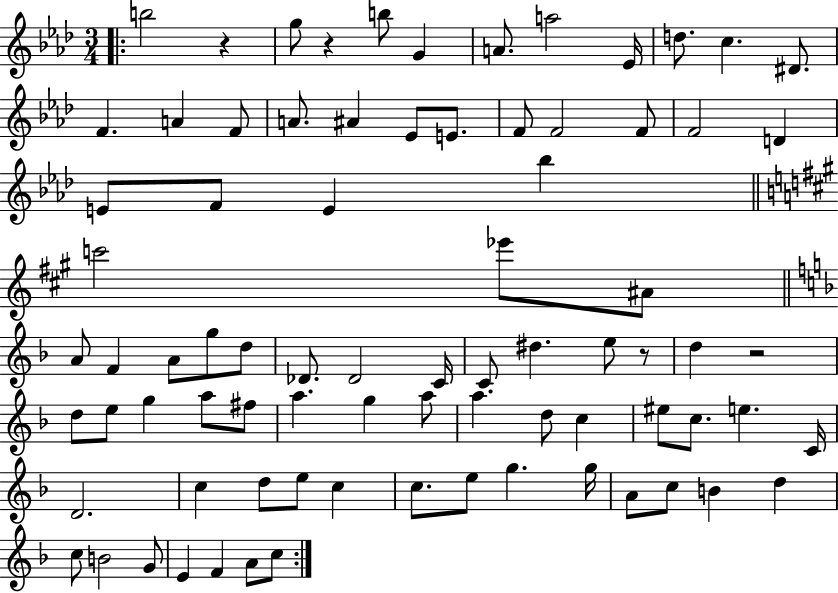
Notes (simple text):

B5/h R/q G5/e R/q B5/e G4/q A4/e. A5/h Eb4/s D5/e. C5/q. D#4/e. F4/q. A4/q F4/e A4/e. A#4/q Eb4/e E4/e. F4/e F4/h F4/e F4/h D4/q E4/e F4/e E4/q Bb5/q C6/h Eb6/e A#4/e A4/e F4/q A4/e G5/e D5/e Db4/e. Db4/h C4/s C4/e D#5/q. E5/e R/e D5/q R/h D5/e E5/e G5/q A5/e F#5/e A5/q. G5/q A5/e A5/q. D5/e C5/q E#5/e C5/e. E5/q. C4/s D4/h. C5/q D5/e E5/e C5/q C5/e. E5/e G5/q. G5/s A4/e C5/e B4/q D5/q C5/e B4/h G4/e E4/q F4/q A4/e C5/e